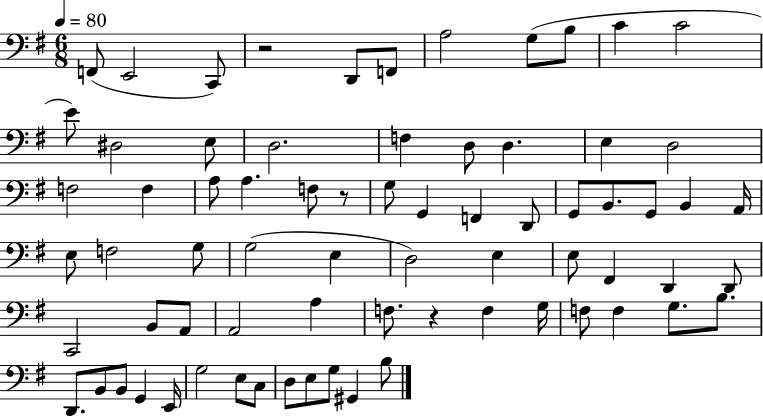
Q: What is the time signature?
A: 6/8